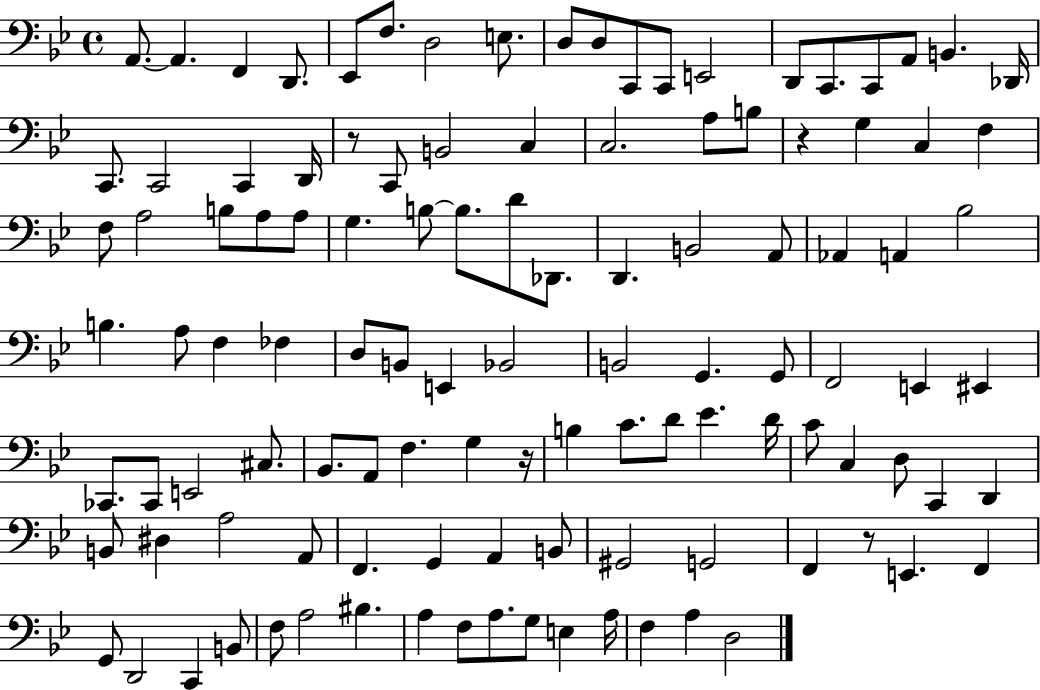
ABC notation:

X:1
T:
M:C
L:1/8
K:Bb clef=bass
A,,3/2- A,,3 F,,2 D,,3/2 | E,, F,3/2 D,4 =E,3/2 | D, D, C,, C,, =E,,4 | D,, C,,3/2 C,, A,, =B,,3 _D,,/2 |
C,,3/2 C,,4 C,,2 D,,/2 | z C,, =B,,4 C,2 | C,6 A, =B, | z2 G,2 C,2 F,2 |
F, A,4 =B, A, A, | G,3 =B,- =B,3/2 D _D,,3/2 | D,,3 =B,,4 A,, | _A,,2 =A,,2 B,4 |
=B,3 A, F,2 _F,2 | D, =B,, =E,,2 _B,,4 | =B,,4 G,,3 G,, | F,,4 =E,,2 ^E,,2 |
_C,,3/2 _C,, =E,,4 ^C,3/2 | B,,3/2 A,, F,3 G,2 z/2 | =B,2 C3/2 D E3 D/2 | C C,2 D, C,,2 D,,2 |
=B,, ^D,2 A,4 A,, | F,,3 G,,2 A,,2 =B,, | ^G,,4 =G,,4 | F,,2 z =E,,3 F,,2 |
G,, D,,4 C,,2 =B,, | F, A,4 ^B,3 | A,2 F, A,3/2 G, =E,2 A,/2 | F,2 A,2 D,4 |]